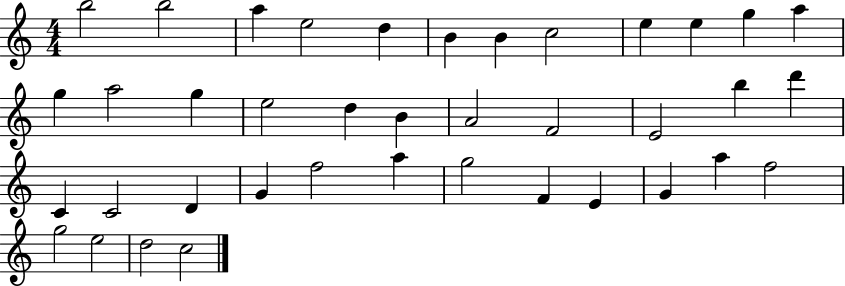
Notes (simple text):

B5/h B5/h A5/q E5/h D5/q B4/q B4/q C5/h E5/q E5/q G5/q A5/q G5/q A5/h G5/q E5/h D5/q B4/q A4/h F4/h E4/h B5/q D6/q C4/q C4/h D4/q G4/q F5/h A5/q G5/h F4/q E4/q G4/q A5/q F5/h G5/h E5/h D5/h C5/h